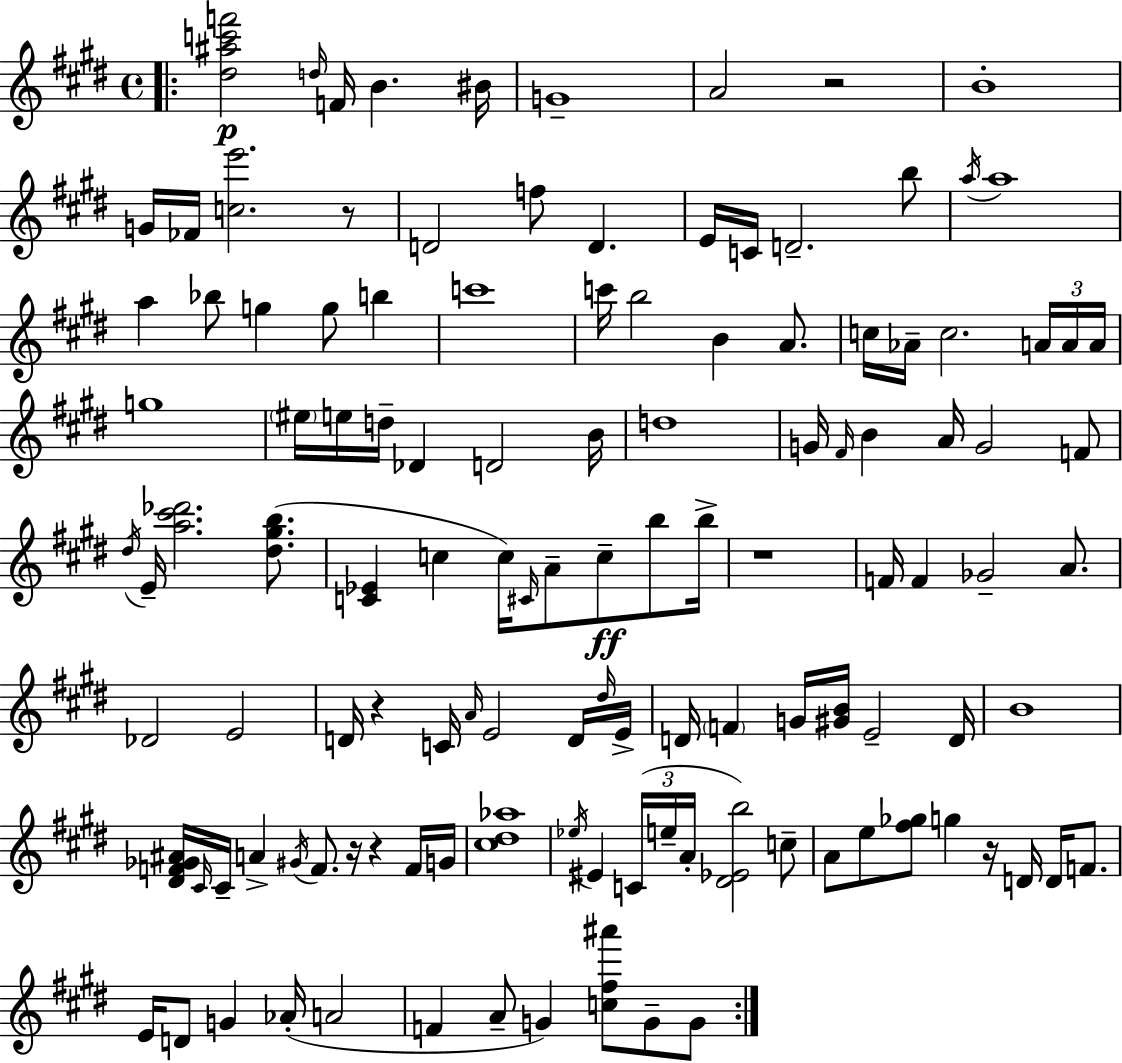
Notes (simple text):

[D#5,A#5,C6,F6]/h {D5/s} F4/s B4/q. B#4/s G4/w A4/h R/h B4/w G4/s Fb4/s [C5,E6]/h. R/e D4/h F5/e D4/q. E4/s C4/s D4/h. B5/e {A5/s} A5/w A5/q Bb5/e G5/q G5/e B5/q C6/w C6/s B5/h B4/q A4/e. C5/s Ab4/s C5/h. 3(A4/s A4/s A4/s) G5/w E#5/s E5/s D5/s Db4/q D4/h B4/s D5/w G4/s {F#4/s} B4/q A4/s G4/h F4/e {D#5/s} E4/s [A5,C#6,Db6]/h. [D#5,G#5,B5]/e. [C4,Eb4]/q C5/q C5/s {C#4/s} A4/e C5/e B5/e B5/s R/w F4/s F4/q Gb4/h A4/e. Db4/h E4/h D4/s R/q C4/s {A4/s} E4/h D4/s {D#5/s} E4/s D4/s F4/q G4/s [G#4,B4]/s E4/h D4/s B4/w [D#4,F4,Gb4,A#4]/s {C#4/s} C#4/s A4/q {G#4/s} F4/e. R/s R/q F4/s G4/s [C#5,D#5,Ab5]/w {Eb5/s} E#4/q 3(C4/s E5/s A4/s) [D#4,Eb4,B5]/h C5/e A4/e E5/e [F#5,Gb5]/e G5/q R/s D4/s D4/s F4/e. E4/s D4/e G4/q Ab4/s A4/h F4/q A4/e G4/q [C5,F#5,A#6]/e G4/e G4/e